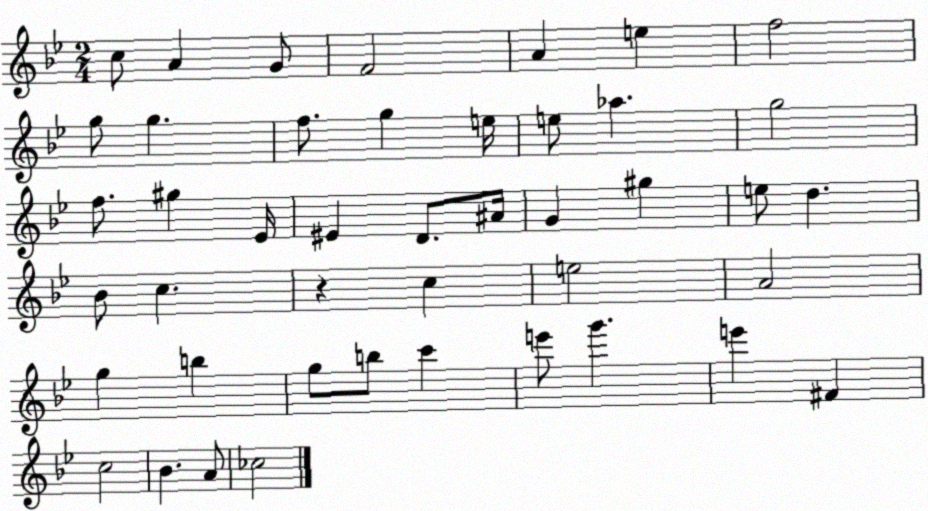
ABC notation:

X:1
T:
M:2/4
L:1/8
K:Bb
c A2 G | F4 | A2 =e2 | f4 |
g g3 | f3/2 g2 =e/2 | =e _a3 | g4 |
f3/2 ^g2 E/2 | ^E2 D3/2 ^A/2 | G2 ^g2 | =e d3 |
B c3 | z2 c2 | =e4 | A4 |
g2 =b2 | g =b c'2 | =e' g'3 | =e'2 ^F2 |
c4 | B3 A | _c4 |]